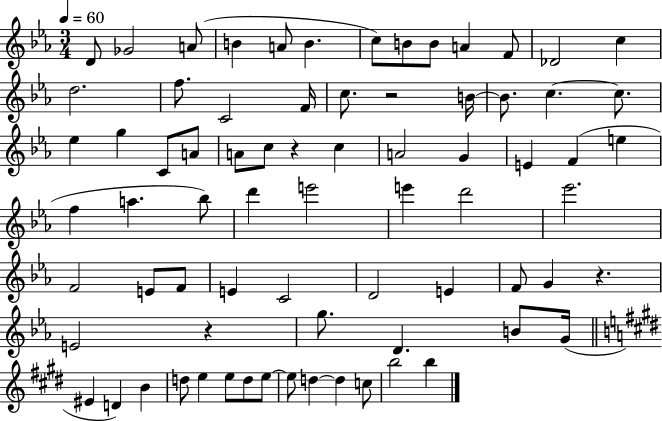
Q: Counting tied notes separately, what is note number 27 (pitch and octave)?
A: A4